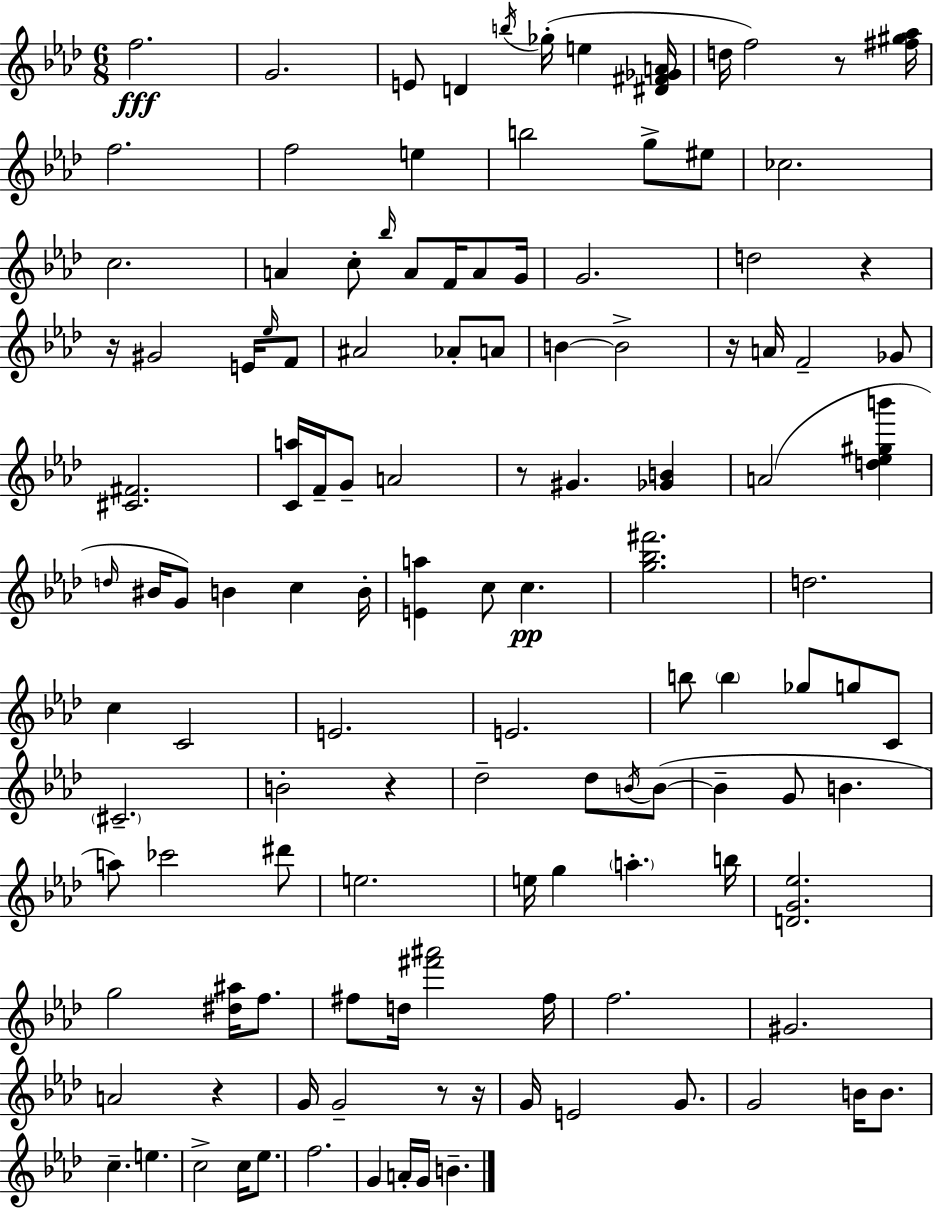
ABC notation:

X:1
T:
M:6/8
L:1/8
K:Ab
!fff!f6 | G6 | =E =D2 {/=b/2} (._g/2 =e2 [^D^F_G=A]/2 | =d/2 f4) z [^f^ga]/2 |
f6 | f4 =e2 | =b4 !accent!g ^e | _c6 |
c6 | =A2 .c {b/2} =A F/2 =A G/2 | G6 | =d4 z2 |
z/2 ^G4 =E/2 {_e/2} F | ^A4 ._A =A | =B2- !accent!=B4 | z/2 =A/2 !tenuto!F4 _G |
[^C^F]6 | [C=a]/2 !tenuto!F/2 !tenuto!G =A4 | z ^G3 [_G=B]2 | (=A4 [=de^g=b']2 |
{=d/2} ^B/2 G) =B2 c2 .=B/2 | [=E=a]2 c !pp!c3 | [gb^f']6 | =d6 |
c2 C4 | =E6 | =E6 | =b =b2 _g =g C |
!tenuto!^C6 | .=B4 z2 | !tenuto!d4 d {/=B/2} (=B- | !tenuto!=B2 G =B3 |
=a) _c'4 ^d' | =e6 | =e/2 g2 .=a3 =b/2 | [=DGe]6 |
g4 [^d^a]/2 f3/2 | ^f =d/2 [^f'^a']4 ^f/2 | f6 | ^G6 |
=A4 z2 | G/2 !tenuto!G4 z z/2 | G/2 =E4 G3/2 | G4 =B/2 =B3/2 |
!tenuto!c3 =e3 | !accent!c4 c/2 e3/2 | f6 | G2 .=A/2 G/2 !tenuto!=B3 |]